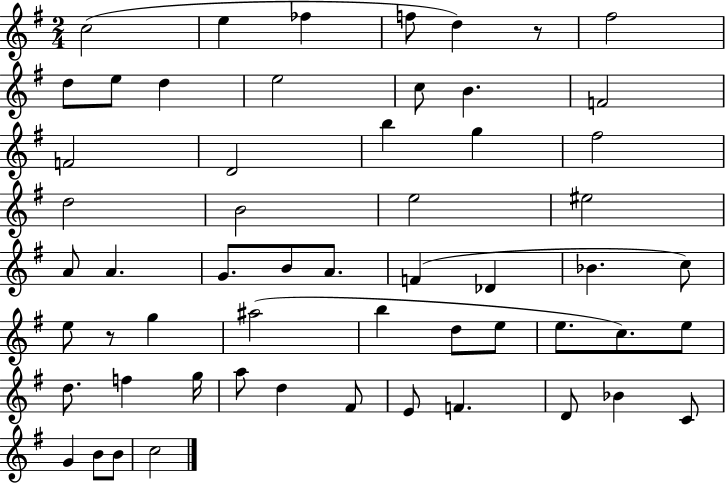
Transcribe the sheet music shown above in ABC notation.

X:1
T:
M:2/4
L:1/8
K:G
(c4 | e2 _f2 | =f d2) z | f4 |
d e d2 | e4 | c B3 | =F4 |
=F4 | D4 | b2 g2 | f4 |
d4 | B4 | e4 | ^e4 |
A A3 | G3/2 B A3/2 | (=F2 _D2 | _B3 c) |
e z g2 | (^a4 | b2 d e | e3/2 c3/2) e |
d3/2 =f2 g/2 | a d2 F | E =F3 | D _B2 C |
G2 B B | c4 |]